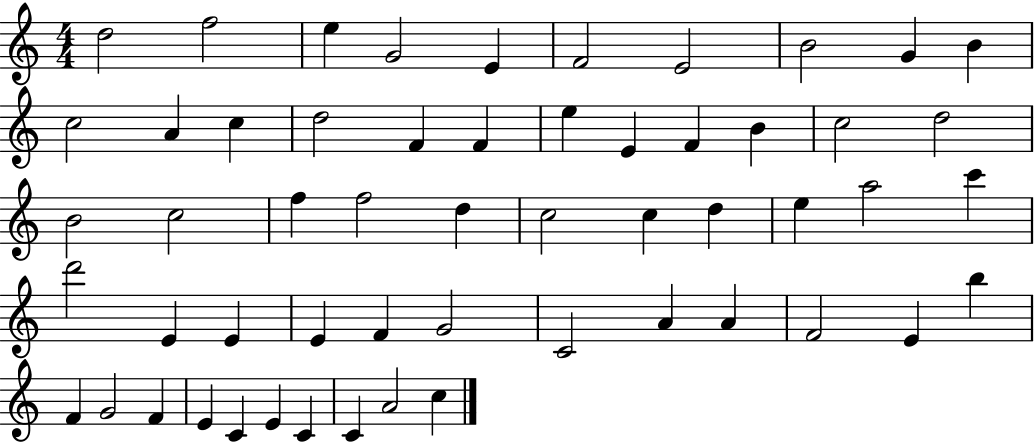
{
  \clef treble
  \numericTimeSignature
  \time 4/4
  \key c \major
  d''2 f''2 | e''4 g'2 e'4 | f'2 e'2 | b'2 g'4 b'4 | \break c''2 a'4 c''4 | d''2 f'4 f'4 | e''4 e'4 f'4 b'4 | c''2 d''2 | \break b'2 c''2 | f''4 f''2 d''4 | c''2 c''4 d''4 | e''4 a''2 c'''4 | \break d'''2 e'4 e'4 | e'4 f'4 g'2 | c'2 a'4 a'4 | f'2 e'4 b''4 | \break f'4 g'2 f'4 | e'4 c'4 e'4 c'4 | c'4 a'2 c''4 | \bar "|."
}